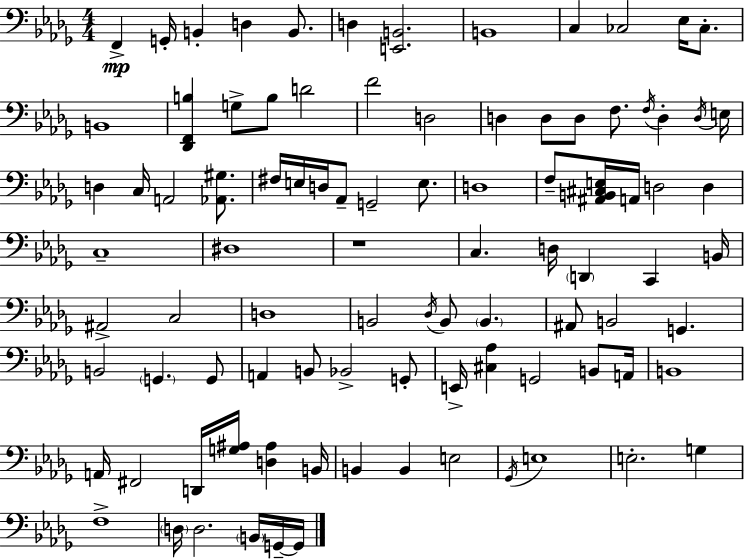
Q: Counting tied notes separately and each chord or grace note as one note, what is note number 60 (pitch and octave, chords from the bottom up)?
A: G2